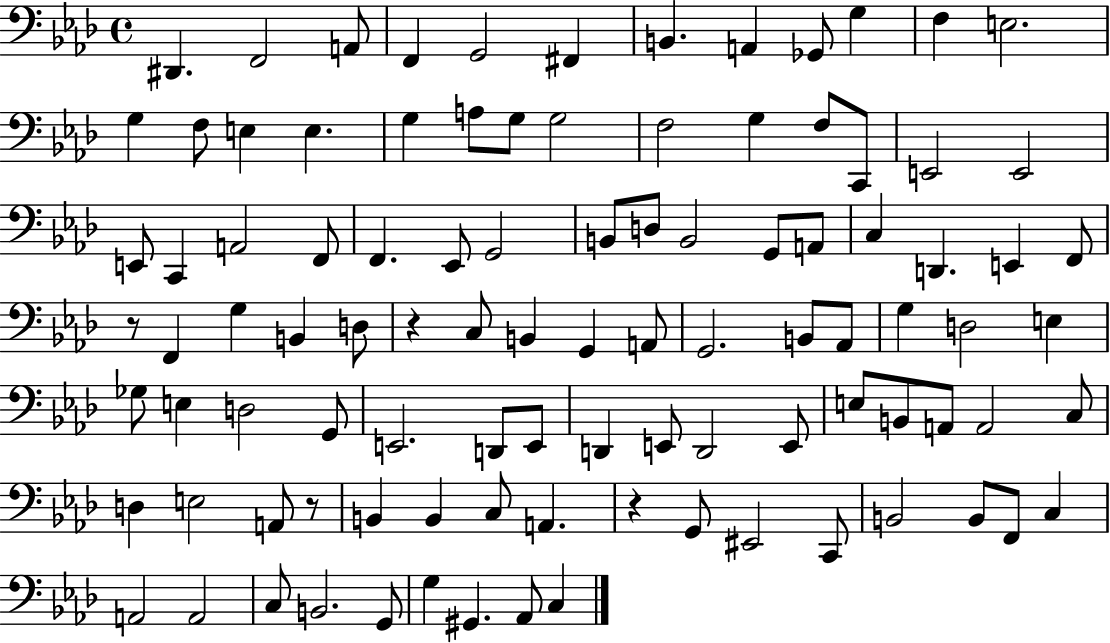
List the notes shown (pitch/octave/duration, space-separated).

D#2/q. F2/h A2/e F2/q G2/h F#2/q B2/q. A2/q Gb2/e G3/q F3/q E3/h. G3/q F3/e E3/q E3/q. G3/q A3/e G3/e G3/h F3/h G3/q F3/e C2/e E2/h E2/h E2/e C2/q A2/h F2/e F2/q. Eb2/e G2/h B2/e D3/e B2/h G2/e A2/e C3/q D2/q. E2/q F2/e R/e F2/q G3/q B2/q D3/e R/q C3/e B2/q G2/q A2/e G2/h. B2/e Ab2/e G3/q D3/h E3/q Gb3/e E3/q D3/h G2/e E2/h. D2/e E2/e D2/q E2/e D2/h E2/e E3/e B2/e A2/e A2/h C3/e D3/q E3/h A2/e R/e B2/q B2/q C3/e A2/q. R/q G2/e E#2/h C2/e B2/h B2/e F2/e C3/q A2/h A2/h C3/e B2/h. G2/e G3/q G#2/q. Ab2/e C3/q